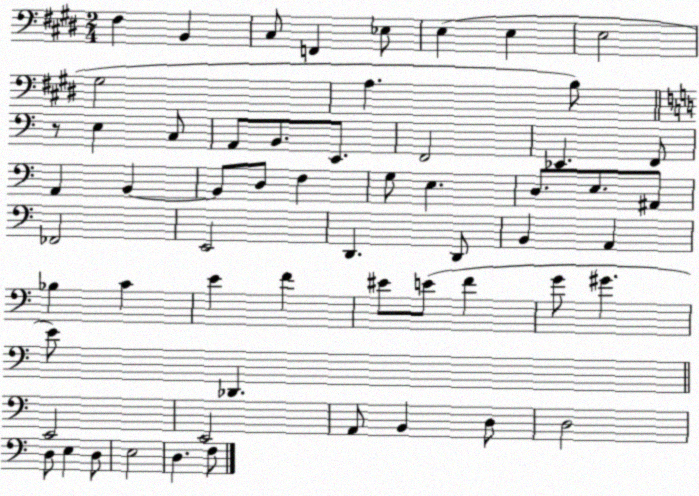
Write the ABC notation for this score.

X:1
T:
M:2/4
L:1/8
K:E clef=bass
F,2 B,,2 | C, =F,,2 _E, | (E,2 E,2 | E,4 |
G,4 | A,3 B,) ||
K:C clef=bass
z E,2 C, | A,, B,,3/2 E,,3/2 | F,,4 | _E,,3 F,, |
A,,2 B,,2- | B,, D, F,2 | G, E,3 | D,3/2 E,3/2 ^A,, |
_F,,4 | E,,4 | D,,3 D,, | B,,2 A,,2 |
_B,2 C2 | E2 F2 | ^E (=E F2 | G ^G3 |
E) _D,,3 ||
K:Am clef=bass
E,,4 | E,,4 | A,, B,,2 D, | D,4 |
D, E,2 D, | E,4 | D,3 F, |]